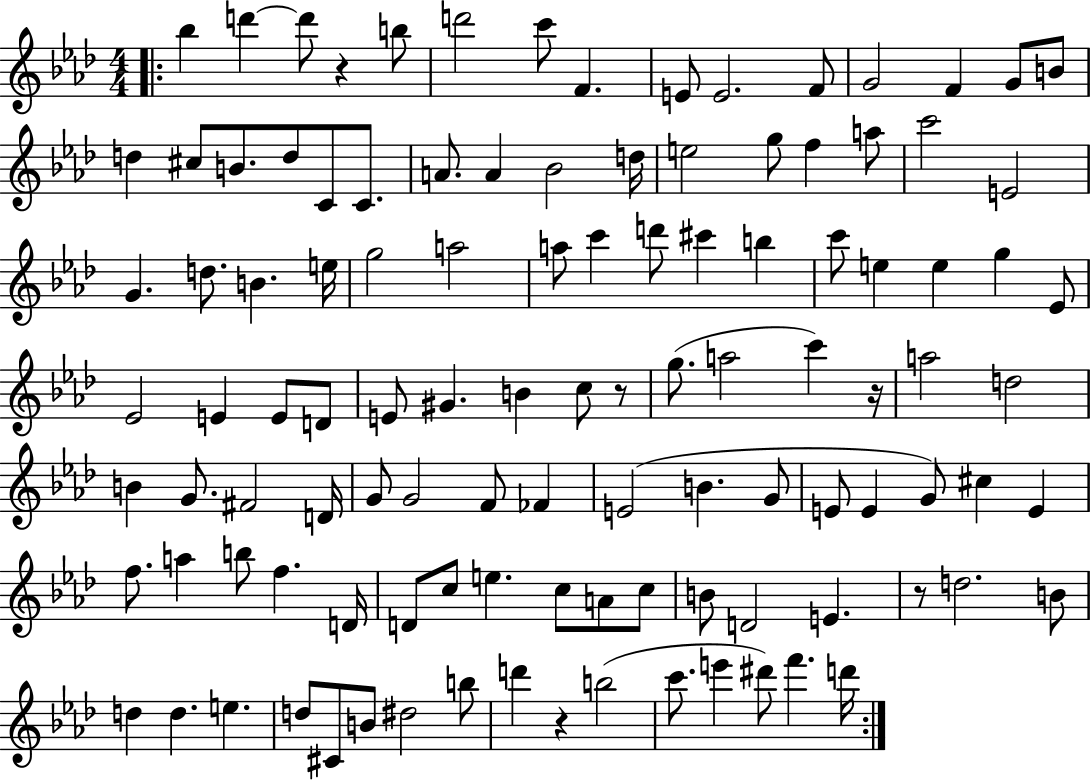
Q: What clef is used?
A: treble